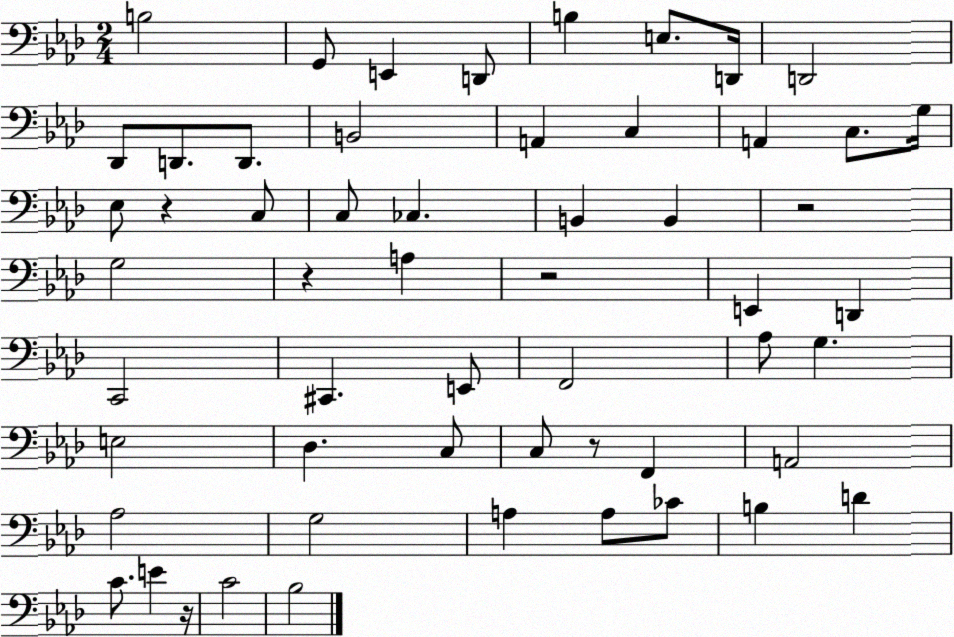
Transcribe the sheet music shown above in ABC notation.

X:1
T:
M:2/4
L:1/8
K:Ab clef=bass
=B,4 | G,, =E,,2 =D,, | =B,2 =E,3/2 =D,,/2 | =D,,4 |
D,, =D,,3/2 =D,,3/2 | =B,,4 | =A,,2 C,2 | =A,,2 C,3/2 G,/2 |
E, z2 C, | C, _C,3 | =B,,2 =B,,2 | z4 |
G,4 | z2 =A,2 | z4 | =E,,2 =D,,2 |
C,,4 | ^C,,3 =E,, | F,,4 | A, G,3 |
=E,4 | D,3 C, | C, z F,,2 | =A,,4 |
A,4 | G,4 | =A,2 =A, _C | =B,2 =D2 |
C3/2 =E2 z/2 | C4 | B,4 |]